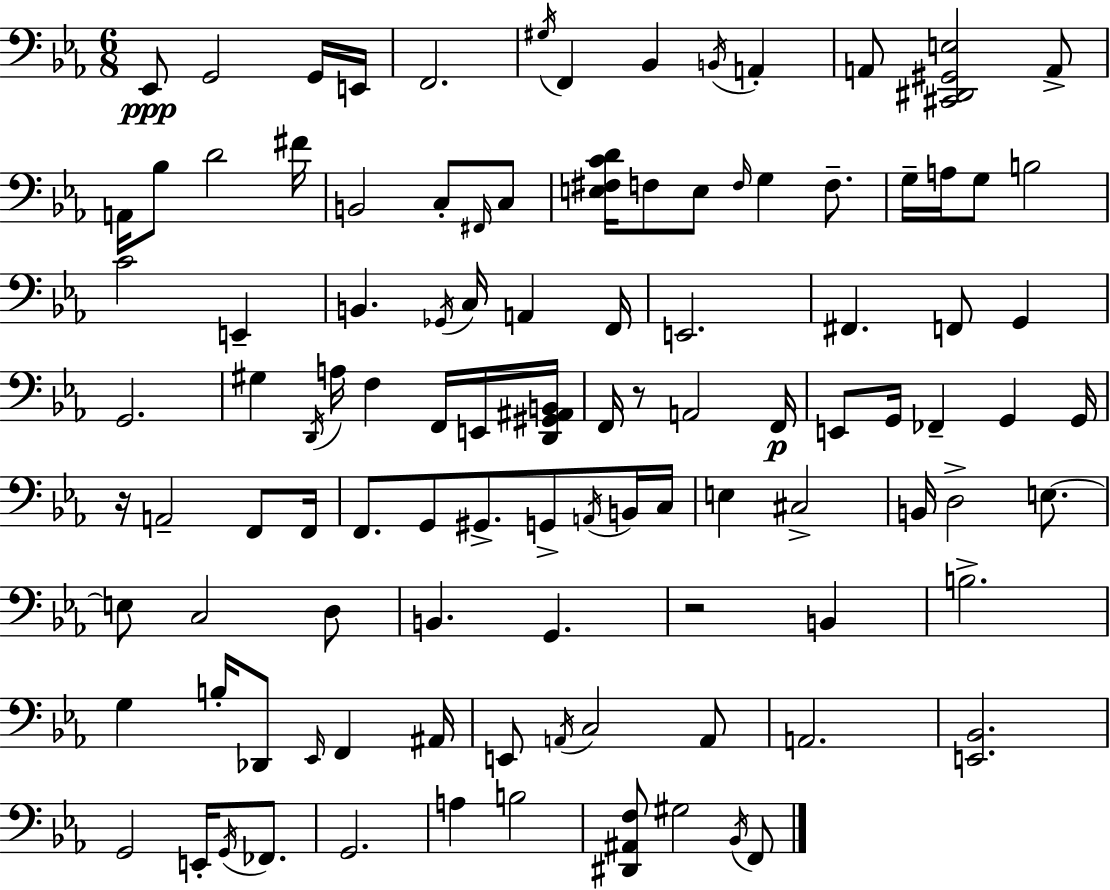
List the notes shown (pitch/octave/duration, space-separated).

Eb2/e G2/h G2/s E2/s F2/h. {G#3/s} F2/q Bb2/q {B2/s} A2/q A2/e [C#2,D#2,G#2,E3]/h A2/e A2/s Bb3/e D4/h F#4/s B2/h C3/e {F#2/s} C3/e [E3,F#3,C4,D4]/s F3/e E3/e {F3/s} G3/q F3/e. G3/s A3/s G3/e B3/h C4/h E2/q B2/q. {Gb2/s} C3/s A2/q F2/s E2/h. F#2/q. F2/e G2/q G2/h. G#3/q {D2/s} A3/s F3/q F2/s E2/s [D2,G#2,A#2,B2]/s F2/s R/e A2/h F2/s E2/e G2/s Fb2/q G2/q G2/s R/s A2/h F2/e F2/s F2/e. G2/e G#2/e. G2/e {A2/s} B2/s C3/s E3/q C#3/h B2/s D3/h E3/e. E3/e C3/h D3/e B2/q. G2/q. R/h B2/q B3/h. G3/q B3/s Db2/e {Eb2/s} F2/q A#2/s E2/e {A2/s} C3/h A2/e A2/h. [E2,Bb2]/h. G2/h E2/s {G2/s} Fb2/e. G2/h. A3/q B3/h [D#2,A#2,F3]/e G#3/h {Bb2/s} F2/e